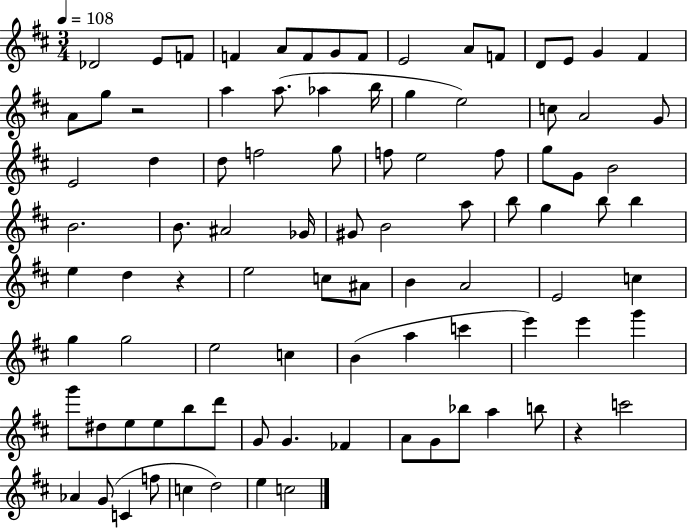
Db4/h E4/e F4/e F4/q A4/e F4/e G4/e F4/e E4/h A4/e F4/e D4/e E4/e G4/q F#4/q A4/e G5/e R/h A5/q A5/e. Ab5/q B5/s G5/q E5/h C5/e A4/h G4/e E4/h D5/q D5/e F5/h G5/e F5/e E5/h F5/e G5/e G4/e B4/h B4/h. B4/e. A#4/h Gb4/s G#4/e B4/h A5/e B5/e G5/q B5/e B5/q E5/q D5/q R/q E5/h C5/e A#4/e B4/q A4/h E4/h C5/q G5/q G5/h E5/h C5/q B4/q A5/q C6/q E6/q E6/q G6/q G6/e D#5/e E5/e E5/e B5/e D6/e G4/e G4/q. Fb4/q A4/e G4/e Bb5/e A5/q B5/e R/q C6/h Ab4/q G4/e C4/q F5/e C5/q D5/h E5/q C5/h